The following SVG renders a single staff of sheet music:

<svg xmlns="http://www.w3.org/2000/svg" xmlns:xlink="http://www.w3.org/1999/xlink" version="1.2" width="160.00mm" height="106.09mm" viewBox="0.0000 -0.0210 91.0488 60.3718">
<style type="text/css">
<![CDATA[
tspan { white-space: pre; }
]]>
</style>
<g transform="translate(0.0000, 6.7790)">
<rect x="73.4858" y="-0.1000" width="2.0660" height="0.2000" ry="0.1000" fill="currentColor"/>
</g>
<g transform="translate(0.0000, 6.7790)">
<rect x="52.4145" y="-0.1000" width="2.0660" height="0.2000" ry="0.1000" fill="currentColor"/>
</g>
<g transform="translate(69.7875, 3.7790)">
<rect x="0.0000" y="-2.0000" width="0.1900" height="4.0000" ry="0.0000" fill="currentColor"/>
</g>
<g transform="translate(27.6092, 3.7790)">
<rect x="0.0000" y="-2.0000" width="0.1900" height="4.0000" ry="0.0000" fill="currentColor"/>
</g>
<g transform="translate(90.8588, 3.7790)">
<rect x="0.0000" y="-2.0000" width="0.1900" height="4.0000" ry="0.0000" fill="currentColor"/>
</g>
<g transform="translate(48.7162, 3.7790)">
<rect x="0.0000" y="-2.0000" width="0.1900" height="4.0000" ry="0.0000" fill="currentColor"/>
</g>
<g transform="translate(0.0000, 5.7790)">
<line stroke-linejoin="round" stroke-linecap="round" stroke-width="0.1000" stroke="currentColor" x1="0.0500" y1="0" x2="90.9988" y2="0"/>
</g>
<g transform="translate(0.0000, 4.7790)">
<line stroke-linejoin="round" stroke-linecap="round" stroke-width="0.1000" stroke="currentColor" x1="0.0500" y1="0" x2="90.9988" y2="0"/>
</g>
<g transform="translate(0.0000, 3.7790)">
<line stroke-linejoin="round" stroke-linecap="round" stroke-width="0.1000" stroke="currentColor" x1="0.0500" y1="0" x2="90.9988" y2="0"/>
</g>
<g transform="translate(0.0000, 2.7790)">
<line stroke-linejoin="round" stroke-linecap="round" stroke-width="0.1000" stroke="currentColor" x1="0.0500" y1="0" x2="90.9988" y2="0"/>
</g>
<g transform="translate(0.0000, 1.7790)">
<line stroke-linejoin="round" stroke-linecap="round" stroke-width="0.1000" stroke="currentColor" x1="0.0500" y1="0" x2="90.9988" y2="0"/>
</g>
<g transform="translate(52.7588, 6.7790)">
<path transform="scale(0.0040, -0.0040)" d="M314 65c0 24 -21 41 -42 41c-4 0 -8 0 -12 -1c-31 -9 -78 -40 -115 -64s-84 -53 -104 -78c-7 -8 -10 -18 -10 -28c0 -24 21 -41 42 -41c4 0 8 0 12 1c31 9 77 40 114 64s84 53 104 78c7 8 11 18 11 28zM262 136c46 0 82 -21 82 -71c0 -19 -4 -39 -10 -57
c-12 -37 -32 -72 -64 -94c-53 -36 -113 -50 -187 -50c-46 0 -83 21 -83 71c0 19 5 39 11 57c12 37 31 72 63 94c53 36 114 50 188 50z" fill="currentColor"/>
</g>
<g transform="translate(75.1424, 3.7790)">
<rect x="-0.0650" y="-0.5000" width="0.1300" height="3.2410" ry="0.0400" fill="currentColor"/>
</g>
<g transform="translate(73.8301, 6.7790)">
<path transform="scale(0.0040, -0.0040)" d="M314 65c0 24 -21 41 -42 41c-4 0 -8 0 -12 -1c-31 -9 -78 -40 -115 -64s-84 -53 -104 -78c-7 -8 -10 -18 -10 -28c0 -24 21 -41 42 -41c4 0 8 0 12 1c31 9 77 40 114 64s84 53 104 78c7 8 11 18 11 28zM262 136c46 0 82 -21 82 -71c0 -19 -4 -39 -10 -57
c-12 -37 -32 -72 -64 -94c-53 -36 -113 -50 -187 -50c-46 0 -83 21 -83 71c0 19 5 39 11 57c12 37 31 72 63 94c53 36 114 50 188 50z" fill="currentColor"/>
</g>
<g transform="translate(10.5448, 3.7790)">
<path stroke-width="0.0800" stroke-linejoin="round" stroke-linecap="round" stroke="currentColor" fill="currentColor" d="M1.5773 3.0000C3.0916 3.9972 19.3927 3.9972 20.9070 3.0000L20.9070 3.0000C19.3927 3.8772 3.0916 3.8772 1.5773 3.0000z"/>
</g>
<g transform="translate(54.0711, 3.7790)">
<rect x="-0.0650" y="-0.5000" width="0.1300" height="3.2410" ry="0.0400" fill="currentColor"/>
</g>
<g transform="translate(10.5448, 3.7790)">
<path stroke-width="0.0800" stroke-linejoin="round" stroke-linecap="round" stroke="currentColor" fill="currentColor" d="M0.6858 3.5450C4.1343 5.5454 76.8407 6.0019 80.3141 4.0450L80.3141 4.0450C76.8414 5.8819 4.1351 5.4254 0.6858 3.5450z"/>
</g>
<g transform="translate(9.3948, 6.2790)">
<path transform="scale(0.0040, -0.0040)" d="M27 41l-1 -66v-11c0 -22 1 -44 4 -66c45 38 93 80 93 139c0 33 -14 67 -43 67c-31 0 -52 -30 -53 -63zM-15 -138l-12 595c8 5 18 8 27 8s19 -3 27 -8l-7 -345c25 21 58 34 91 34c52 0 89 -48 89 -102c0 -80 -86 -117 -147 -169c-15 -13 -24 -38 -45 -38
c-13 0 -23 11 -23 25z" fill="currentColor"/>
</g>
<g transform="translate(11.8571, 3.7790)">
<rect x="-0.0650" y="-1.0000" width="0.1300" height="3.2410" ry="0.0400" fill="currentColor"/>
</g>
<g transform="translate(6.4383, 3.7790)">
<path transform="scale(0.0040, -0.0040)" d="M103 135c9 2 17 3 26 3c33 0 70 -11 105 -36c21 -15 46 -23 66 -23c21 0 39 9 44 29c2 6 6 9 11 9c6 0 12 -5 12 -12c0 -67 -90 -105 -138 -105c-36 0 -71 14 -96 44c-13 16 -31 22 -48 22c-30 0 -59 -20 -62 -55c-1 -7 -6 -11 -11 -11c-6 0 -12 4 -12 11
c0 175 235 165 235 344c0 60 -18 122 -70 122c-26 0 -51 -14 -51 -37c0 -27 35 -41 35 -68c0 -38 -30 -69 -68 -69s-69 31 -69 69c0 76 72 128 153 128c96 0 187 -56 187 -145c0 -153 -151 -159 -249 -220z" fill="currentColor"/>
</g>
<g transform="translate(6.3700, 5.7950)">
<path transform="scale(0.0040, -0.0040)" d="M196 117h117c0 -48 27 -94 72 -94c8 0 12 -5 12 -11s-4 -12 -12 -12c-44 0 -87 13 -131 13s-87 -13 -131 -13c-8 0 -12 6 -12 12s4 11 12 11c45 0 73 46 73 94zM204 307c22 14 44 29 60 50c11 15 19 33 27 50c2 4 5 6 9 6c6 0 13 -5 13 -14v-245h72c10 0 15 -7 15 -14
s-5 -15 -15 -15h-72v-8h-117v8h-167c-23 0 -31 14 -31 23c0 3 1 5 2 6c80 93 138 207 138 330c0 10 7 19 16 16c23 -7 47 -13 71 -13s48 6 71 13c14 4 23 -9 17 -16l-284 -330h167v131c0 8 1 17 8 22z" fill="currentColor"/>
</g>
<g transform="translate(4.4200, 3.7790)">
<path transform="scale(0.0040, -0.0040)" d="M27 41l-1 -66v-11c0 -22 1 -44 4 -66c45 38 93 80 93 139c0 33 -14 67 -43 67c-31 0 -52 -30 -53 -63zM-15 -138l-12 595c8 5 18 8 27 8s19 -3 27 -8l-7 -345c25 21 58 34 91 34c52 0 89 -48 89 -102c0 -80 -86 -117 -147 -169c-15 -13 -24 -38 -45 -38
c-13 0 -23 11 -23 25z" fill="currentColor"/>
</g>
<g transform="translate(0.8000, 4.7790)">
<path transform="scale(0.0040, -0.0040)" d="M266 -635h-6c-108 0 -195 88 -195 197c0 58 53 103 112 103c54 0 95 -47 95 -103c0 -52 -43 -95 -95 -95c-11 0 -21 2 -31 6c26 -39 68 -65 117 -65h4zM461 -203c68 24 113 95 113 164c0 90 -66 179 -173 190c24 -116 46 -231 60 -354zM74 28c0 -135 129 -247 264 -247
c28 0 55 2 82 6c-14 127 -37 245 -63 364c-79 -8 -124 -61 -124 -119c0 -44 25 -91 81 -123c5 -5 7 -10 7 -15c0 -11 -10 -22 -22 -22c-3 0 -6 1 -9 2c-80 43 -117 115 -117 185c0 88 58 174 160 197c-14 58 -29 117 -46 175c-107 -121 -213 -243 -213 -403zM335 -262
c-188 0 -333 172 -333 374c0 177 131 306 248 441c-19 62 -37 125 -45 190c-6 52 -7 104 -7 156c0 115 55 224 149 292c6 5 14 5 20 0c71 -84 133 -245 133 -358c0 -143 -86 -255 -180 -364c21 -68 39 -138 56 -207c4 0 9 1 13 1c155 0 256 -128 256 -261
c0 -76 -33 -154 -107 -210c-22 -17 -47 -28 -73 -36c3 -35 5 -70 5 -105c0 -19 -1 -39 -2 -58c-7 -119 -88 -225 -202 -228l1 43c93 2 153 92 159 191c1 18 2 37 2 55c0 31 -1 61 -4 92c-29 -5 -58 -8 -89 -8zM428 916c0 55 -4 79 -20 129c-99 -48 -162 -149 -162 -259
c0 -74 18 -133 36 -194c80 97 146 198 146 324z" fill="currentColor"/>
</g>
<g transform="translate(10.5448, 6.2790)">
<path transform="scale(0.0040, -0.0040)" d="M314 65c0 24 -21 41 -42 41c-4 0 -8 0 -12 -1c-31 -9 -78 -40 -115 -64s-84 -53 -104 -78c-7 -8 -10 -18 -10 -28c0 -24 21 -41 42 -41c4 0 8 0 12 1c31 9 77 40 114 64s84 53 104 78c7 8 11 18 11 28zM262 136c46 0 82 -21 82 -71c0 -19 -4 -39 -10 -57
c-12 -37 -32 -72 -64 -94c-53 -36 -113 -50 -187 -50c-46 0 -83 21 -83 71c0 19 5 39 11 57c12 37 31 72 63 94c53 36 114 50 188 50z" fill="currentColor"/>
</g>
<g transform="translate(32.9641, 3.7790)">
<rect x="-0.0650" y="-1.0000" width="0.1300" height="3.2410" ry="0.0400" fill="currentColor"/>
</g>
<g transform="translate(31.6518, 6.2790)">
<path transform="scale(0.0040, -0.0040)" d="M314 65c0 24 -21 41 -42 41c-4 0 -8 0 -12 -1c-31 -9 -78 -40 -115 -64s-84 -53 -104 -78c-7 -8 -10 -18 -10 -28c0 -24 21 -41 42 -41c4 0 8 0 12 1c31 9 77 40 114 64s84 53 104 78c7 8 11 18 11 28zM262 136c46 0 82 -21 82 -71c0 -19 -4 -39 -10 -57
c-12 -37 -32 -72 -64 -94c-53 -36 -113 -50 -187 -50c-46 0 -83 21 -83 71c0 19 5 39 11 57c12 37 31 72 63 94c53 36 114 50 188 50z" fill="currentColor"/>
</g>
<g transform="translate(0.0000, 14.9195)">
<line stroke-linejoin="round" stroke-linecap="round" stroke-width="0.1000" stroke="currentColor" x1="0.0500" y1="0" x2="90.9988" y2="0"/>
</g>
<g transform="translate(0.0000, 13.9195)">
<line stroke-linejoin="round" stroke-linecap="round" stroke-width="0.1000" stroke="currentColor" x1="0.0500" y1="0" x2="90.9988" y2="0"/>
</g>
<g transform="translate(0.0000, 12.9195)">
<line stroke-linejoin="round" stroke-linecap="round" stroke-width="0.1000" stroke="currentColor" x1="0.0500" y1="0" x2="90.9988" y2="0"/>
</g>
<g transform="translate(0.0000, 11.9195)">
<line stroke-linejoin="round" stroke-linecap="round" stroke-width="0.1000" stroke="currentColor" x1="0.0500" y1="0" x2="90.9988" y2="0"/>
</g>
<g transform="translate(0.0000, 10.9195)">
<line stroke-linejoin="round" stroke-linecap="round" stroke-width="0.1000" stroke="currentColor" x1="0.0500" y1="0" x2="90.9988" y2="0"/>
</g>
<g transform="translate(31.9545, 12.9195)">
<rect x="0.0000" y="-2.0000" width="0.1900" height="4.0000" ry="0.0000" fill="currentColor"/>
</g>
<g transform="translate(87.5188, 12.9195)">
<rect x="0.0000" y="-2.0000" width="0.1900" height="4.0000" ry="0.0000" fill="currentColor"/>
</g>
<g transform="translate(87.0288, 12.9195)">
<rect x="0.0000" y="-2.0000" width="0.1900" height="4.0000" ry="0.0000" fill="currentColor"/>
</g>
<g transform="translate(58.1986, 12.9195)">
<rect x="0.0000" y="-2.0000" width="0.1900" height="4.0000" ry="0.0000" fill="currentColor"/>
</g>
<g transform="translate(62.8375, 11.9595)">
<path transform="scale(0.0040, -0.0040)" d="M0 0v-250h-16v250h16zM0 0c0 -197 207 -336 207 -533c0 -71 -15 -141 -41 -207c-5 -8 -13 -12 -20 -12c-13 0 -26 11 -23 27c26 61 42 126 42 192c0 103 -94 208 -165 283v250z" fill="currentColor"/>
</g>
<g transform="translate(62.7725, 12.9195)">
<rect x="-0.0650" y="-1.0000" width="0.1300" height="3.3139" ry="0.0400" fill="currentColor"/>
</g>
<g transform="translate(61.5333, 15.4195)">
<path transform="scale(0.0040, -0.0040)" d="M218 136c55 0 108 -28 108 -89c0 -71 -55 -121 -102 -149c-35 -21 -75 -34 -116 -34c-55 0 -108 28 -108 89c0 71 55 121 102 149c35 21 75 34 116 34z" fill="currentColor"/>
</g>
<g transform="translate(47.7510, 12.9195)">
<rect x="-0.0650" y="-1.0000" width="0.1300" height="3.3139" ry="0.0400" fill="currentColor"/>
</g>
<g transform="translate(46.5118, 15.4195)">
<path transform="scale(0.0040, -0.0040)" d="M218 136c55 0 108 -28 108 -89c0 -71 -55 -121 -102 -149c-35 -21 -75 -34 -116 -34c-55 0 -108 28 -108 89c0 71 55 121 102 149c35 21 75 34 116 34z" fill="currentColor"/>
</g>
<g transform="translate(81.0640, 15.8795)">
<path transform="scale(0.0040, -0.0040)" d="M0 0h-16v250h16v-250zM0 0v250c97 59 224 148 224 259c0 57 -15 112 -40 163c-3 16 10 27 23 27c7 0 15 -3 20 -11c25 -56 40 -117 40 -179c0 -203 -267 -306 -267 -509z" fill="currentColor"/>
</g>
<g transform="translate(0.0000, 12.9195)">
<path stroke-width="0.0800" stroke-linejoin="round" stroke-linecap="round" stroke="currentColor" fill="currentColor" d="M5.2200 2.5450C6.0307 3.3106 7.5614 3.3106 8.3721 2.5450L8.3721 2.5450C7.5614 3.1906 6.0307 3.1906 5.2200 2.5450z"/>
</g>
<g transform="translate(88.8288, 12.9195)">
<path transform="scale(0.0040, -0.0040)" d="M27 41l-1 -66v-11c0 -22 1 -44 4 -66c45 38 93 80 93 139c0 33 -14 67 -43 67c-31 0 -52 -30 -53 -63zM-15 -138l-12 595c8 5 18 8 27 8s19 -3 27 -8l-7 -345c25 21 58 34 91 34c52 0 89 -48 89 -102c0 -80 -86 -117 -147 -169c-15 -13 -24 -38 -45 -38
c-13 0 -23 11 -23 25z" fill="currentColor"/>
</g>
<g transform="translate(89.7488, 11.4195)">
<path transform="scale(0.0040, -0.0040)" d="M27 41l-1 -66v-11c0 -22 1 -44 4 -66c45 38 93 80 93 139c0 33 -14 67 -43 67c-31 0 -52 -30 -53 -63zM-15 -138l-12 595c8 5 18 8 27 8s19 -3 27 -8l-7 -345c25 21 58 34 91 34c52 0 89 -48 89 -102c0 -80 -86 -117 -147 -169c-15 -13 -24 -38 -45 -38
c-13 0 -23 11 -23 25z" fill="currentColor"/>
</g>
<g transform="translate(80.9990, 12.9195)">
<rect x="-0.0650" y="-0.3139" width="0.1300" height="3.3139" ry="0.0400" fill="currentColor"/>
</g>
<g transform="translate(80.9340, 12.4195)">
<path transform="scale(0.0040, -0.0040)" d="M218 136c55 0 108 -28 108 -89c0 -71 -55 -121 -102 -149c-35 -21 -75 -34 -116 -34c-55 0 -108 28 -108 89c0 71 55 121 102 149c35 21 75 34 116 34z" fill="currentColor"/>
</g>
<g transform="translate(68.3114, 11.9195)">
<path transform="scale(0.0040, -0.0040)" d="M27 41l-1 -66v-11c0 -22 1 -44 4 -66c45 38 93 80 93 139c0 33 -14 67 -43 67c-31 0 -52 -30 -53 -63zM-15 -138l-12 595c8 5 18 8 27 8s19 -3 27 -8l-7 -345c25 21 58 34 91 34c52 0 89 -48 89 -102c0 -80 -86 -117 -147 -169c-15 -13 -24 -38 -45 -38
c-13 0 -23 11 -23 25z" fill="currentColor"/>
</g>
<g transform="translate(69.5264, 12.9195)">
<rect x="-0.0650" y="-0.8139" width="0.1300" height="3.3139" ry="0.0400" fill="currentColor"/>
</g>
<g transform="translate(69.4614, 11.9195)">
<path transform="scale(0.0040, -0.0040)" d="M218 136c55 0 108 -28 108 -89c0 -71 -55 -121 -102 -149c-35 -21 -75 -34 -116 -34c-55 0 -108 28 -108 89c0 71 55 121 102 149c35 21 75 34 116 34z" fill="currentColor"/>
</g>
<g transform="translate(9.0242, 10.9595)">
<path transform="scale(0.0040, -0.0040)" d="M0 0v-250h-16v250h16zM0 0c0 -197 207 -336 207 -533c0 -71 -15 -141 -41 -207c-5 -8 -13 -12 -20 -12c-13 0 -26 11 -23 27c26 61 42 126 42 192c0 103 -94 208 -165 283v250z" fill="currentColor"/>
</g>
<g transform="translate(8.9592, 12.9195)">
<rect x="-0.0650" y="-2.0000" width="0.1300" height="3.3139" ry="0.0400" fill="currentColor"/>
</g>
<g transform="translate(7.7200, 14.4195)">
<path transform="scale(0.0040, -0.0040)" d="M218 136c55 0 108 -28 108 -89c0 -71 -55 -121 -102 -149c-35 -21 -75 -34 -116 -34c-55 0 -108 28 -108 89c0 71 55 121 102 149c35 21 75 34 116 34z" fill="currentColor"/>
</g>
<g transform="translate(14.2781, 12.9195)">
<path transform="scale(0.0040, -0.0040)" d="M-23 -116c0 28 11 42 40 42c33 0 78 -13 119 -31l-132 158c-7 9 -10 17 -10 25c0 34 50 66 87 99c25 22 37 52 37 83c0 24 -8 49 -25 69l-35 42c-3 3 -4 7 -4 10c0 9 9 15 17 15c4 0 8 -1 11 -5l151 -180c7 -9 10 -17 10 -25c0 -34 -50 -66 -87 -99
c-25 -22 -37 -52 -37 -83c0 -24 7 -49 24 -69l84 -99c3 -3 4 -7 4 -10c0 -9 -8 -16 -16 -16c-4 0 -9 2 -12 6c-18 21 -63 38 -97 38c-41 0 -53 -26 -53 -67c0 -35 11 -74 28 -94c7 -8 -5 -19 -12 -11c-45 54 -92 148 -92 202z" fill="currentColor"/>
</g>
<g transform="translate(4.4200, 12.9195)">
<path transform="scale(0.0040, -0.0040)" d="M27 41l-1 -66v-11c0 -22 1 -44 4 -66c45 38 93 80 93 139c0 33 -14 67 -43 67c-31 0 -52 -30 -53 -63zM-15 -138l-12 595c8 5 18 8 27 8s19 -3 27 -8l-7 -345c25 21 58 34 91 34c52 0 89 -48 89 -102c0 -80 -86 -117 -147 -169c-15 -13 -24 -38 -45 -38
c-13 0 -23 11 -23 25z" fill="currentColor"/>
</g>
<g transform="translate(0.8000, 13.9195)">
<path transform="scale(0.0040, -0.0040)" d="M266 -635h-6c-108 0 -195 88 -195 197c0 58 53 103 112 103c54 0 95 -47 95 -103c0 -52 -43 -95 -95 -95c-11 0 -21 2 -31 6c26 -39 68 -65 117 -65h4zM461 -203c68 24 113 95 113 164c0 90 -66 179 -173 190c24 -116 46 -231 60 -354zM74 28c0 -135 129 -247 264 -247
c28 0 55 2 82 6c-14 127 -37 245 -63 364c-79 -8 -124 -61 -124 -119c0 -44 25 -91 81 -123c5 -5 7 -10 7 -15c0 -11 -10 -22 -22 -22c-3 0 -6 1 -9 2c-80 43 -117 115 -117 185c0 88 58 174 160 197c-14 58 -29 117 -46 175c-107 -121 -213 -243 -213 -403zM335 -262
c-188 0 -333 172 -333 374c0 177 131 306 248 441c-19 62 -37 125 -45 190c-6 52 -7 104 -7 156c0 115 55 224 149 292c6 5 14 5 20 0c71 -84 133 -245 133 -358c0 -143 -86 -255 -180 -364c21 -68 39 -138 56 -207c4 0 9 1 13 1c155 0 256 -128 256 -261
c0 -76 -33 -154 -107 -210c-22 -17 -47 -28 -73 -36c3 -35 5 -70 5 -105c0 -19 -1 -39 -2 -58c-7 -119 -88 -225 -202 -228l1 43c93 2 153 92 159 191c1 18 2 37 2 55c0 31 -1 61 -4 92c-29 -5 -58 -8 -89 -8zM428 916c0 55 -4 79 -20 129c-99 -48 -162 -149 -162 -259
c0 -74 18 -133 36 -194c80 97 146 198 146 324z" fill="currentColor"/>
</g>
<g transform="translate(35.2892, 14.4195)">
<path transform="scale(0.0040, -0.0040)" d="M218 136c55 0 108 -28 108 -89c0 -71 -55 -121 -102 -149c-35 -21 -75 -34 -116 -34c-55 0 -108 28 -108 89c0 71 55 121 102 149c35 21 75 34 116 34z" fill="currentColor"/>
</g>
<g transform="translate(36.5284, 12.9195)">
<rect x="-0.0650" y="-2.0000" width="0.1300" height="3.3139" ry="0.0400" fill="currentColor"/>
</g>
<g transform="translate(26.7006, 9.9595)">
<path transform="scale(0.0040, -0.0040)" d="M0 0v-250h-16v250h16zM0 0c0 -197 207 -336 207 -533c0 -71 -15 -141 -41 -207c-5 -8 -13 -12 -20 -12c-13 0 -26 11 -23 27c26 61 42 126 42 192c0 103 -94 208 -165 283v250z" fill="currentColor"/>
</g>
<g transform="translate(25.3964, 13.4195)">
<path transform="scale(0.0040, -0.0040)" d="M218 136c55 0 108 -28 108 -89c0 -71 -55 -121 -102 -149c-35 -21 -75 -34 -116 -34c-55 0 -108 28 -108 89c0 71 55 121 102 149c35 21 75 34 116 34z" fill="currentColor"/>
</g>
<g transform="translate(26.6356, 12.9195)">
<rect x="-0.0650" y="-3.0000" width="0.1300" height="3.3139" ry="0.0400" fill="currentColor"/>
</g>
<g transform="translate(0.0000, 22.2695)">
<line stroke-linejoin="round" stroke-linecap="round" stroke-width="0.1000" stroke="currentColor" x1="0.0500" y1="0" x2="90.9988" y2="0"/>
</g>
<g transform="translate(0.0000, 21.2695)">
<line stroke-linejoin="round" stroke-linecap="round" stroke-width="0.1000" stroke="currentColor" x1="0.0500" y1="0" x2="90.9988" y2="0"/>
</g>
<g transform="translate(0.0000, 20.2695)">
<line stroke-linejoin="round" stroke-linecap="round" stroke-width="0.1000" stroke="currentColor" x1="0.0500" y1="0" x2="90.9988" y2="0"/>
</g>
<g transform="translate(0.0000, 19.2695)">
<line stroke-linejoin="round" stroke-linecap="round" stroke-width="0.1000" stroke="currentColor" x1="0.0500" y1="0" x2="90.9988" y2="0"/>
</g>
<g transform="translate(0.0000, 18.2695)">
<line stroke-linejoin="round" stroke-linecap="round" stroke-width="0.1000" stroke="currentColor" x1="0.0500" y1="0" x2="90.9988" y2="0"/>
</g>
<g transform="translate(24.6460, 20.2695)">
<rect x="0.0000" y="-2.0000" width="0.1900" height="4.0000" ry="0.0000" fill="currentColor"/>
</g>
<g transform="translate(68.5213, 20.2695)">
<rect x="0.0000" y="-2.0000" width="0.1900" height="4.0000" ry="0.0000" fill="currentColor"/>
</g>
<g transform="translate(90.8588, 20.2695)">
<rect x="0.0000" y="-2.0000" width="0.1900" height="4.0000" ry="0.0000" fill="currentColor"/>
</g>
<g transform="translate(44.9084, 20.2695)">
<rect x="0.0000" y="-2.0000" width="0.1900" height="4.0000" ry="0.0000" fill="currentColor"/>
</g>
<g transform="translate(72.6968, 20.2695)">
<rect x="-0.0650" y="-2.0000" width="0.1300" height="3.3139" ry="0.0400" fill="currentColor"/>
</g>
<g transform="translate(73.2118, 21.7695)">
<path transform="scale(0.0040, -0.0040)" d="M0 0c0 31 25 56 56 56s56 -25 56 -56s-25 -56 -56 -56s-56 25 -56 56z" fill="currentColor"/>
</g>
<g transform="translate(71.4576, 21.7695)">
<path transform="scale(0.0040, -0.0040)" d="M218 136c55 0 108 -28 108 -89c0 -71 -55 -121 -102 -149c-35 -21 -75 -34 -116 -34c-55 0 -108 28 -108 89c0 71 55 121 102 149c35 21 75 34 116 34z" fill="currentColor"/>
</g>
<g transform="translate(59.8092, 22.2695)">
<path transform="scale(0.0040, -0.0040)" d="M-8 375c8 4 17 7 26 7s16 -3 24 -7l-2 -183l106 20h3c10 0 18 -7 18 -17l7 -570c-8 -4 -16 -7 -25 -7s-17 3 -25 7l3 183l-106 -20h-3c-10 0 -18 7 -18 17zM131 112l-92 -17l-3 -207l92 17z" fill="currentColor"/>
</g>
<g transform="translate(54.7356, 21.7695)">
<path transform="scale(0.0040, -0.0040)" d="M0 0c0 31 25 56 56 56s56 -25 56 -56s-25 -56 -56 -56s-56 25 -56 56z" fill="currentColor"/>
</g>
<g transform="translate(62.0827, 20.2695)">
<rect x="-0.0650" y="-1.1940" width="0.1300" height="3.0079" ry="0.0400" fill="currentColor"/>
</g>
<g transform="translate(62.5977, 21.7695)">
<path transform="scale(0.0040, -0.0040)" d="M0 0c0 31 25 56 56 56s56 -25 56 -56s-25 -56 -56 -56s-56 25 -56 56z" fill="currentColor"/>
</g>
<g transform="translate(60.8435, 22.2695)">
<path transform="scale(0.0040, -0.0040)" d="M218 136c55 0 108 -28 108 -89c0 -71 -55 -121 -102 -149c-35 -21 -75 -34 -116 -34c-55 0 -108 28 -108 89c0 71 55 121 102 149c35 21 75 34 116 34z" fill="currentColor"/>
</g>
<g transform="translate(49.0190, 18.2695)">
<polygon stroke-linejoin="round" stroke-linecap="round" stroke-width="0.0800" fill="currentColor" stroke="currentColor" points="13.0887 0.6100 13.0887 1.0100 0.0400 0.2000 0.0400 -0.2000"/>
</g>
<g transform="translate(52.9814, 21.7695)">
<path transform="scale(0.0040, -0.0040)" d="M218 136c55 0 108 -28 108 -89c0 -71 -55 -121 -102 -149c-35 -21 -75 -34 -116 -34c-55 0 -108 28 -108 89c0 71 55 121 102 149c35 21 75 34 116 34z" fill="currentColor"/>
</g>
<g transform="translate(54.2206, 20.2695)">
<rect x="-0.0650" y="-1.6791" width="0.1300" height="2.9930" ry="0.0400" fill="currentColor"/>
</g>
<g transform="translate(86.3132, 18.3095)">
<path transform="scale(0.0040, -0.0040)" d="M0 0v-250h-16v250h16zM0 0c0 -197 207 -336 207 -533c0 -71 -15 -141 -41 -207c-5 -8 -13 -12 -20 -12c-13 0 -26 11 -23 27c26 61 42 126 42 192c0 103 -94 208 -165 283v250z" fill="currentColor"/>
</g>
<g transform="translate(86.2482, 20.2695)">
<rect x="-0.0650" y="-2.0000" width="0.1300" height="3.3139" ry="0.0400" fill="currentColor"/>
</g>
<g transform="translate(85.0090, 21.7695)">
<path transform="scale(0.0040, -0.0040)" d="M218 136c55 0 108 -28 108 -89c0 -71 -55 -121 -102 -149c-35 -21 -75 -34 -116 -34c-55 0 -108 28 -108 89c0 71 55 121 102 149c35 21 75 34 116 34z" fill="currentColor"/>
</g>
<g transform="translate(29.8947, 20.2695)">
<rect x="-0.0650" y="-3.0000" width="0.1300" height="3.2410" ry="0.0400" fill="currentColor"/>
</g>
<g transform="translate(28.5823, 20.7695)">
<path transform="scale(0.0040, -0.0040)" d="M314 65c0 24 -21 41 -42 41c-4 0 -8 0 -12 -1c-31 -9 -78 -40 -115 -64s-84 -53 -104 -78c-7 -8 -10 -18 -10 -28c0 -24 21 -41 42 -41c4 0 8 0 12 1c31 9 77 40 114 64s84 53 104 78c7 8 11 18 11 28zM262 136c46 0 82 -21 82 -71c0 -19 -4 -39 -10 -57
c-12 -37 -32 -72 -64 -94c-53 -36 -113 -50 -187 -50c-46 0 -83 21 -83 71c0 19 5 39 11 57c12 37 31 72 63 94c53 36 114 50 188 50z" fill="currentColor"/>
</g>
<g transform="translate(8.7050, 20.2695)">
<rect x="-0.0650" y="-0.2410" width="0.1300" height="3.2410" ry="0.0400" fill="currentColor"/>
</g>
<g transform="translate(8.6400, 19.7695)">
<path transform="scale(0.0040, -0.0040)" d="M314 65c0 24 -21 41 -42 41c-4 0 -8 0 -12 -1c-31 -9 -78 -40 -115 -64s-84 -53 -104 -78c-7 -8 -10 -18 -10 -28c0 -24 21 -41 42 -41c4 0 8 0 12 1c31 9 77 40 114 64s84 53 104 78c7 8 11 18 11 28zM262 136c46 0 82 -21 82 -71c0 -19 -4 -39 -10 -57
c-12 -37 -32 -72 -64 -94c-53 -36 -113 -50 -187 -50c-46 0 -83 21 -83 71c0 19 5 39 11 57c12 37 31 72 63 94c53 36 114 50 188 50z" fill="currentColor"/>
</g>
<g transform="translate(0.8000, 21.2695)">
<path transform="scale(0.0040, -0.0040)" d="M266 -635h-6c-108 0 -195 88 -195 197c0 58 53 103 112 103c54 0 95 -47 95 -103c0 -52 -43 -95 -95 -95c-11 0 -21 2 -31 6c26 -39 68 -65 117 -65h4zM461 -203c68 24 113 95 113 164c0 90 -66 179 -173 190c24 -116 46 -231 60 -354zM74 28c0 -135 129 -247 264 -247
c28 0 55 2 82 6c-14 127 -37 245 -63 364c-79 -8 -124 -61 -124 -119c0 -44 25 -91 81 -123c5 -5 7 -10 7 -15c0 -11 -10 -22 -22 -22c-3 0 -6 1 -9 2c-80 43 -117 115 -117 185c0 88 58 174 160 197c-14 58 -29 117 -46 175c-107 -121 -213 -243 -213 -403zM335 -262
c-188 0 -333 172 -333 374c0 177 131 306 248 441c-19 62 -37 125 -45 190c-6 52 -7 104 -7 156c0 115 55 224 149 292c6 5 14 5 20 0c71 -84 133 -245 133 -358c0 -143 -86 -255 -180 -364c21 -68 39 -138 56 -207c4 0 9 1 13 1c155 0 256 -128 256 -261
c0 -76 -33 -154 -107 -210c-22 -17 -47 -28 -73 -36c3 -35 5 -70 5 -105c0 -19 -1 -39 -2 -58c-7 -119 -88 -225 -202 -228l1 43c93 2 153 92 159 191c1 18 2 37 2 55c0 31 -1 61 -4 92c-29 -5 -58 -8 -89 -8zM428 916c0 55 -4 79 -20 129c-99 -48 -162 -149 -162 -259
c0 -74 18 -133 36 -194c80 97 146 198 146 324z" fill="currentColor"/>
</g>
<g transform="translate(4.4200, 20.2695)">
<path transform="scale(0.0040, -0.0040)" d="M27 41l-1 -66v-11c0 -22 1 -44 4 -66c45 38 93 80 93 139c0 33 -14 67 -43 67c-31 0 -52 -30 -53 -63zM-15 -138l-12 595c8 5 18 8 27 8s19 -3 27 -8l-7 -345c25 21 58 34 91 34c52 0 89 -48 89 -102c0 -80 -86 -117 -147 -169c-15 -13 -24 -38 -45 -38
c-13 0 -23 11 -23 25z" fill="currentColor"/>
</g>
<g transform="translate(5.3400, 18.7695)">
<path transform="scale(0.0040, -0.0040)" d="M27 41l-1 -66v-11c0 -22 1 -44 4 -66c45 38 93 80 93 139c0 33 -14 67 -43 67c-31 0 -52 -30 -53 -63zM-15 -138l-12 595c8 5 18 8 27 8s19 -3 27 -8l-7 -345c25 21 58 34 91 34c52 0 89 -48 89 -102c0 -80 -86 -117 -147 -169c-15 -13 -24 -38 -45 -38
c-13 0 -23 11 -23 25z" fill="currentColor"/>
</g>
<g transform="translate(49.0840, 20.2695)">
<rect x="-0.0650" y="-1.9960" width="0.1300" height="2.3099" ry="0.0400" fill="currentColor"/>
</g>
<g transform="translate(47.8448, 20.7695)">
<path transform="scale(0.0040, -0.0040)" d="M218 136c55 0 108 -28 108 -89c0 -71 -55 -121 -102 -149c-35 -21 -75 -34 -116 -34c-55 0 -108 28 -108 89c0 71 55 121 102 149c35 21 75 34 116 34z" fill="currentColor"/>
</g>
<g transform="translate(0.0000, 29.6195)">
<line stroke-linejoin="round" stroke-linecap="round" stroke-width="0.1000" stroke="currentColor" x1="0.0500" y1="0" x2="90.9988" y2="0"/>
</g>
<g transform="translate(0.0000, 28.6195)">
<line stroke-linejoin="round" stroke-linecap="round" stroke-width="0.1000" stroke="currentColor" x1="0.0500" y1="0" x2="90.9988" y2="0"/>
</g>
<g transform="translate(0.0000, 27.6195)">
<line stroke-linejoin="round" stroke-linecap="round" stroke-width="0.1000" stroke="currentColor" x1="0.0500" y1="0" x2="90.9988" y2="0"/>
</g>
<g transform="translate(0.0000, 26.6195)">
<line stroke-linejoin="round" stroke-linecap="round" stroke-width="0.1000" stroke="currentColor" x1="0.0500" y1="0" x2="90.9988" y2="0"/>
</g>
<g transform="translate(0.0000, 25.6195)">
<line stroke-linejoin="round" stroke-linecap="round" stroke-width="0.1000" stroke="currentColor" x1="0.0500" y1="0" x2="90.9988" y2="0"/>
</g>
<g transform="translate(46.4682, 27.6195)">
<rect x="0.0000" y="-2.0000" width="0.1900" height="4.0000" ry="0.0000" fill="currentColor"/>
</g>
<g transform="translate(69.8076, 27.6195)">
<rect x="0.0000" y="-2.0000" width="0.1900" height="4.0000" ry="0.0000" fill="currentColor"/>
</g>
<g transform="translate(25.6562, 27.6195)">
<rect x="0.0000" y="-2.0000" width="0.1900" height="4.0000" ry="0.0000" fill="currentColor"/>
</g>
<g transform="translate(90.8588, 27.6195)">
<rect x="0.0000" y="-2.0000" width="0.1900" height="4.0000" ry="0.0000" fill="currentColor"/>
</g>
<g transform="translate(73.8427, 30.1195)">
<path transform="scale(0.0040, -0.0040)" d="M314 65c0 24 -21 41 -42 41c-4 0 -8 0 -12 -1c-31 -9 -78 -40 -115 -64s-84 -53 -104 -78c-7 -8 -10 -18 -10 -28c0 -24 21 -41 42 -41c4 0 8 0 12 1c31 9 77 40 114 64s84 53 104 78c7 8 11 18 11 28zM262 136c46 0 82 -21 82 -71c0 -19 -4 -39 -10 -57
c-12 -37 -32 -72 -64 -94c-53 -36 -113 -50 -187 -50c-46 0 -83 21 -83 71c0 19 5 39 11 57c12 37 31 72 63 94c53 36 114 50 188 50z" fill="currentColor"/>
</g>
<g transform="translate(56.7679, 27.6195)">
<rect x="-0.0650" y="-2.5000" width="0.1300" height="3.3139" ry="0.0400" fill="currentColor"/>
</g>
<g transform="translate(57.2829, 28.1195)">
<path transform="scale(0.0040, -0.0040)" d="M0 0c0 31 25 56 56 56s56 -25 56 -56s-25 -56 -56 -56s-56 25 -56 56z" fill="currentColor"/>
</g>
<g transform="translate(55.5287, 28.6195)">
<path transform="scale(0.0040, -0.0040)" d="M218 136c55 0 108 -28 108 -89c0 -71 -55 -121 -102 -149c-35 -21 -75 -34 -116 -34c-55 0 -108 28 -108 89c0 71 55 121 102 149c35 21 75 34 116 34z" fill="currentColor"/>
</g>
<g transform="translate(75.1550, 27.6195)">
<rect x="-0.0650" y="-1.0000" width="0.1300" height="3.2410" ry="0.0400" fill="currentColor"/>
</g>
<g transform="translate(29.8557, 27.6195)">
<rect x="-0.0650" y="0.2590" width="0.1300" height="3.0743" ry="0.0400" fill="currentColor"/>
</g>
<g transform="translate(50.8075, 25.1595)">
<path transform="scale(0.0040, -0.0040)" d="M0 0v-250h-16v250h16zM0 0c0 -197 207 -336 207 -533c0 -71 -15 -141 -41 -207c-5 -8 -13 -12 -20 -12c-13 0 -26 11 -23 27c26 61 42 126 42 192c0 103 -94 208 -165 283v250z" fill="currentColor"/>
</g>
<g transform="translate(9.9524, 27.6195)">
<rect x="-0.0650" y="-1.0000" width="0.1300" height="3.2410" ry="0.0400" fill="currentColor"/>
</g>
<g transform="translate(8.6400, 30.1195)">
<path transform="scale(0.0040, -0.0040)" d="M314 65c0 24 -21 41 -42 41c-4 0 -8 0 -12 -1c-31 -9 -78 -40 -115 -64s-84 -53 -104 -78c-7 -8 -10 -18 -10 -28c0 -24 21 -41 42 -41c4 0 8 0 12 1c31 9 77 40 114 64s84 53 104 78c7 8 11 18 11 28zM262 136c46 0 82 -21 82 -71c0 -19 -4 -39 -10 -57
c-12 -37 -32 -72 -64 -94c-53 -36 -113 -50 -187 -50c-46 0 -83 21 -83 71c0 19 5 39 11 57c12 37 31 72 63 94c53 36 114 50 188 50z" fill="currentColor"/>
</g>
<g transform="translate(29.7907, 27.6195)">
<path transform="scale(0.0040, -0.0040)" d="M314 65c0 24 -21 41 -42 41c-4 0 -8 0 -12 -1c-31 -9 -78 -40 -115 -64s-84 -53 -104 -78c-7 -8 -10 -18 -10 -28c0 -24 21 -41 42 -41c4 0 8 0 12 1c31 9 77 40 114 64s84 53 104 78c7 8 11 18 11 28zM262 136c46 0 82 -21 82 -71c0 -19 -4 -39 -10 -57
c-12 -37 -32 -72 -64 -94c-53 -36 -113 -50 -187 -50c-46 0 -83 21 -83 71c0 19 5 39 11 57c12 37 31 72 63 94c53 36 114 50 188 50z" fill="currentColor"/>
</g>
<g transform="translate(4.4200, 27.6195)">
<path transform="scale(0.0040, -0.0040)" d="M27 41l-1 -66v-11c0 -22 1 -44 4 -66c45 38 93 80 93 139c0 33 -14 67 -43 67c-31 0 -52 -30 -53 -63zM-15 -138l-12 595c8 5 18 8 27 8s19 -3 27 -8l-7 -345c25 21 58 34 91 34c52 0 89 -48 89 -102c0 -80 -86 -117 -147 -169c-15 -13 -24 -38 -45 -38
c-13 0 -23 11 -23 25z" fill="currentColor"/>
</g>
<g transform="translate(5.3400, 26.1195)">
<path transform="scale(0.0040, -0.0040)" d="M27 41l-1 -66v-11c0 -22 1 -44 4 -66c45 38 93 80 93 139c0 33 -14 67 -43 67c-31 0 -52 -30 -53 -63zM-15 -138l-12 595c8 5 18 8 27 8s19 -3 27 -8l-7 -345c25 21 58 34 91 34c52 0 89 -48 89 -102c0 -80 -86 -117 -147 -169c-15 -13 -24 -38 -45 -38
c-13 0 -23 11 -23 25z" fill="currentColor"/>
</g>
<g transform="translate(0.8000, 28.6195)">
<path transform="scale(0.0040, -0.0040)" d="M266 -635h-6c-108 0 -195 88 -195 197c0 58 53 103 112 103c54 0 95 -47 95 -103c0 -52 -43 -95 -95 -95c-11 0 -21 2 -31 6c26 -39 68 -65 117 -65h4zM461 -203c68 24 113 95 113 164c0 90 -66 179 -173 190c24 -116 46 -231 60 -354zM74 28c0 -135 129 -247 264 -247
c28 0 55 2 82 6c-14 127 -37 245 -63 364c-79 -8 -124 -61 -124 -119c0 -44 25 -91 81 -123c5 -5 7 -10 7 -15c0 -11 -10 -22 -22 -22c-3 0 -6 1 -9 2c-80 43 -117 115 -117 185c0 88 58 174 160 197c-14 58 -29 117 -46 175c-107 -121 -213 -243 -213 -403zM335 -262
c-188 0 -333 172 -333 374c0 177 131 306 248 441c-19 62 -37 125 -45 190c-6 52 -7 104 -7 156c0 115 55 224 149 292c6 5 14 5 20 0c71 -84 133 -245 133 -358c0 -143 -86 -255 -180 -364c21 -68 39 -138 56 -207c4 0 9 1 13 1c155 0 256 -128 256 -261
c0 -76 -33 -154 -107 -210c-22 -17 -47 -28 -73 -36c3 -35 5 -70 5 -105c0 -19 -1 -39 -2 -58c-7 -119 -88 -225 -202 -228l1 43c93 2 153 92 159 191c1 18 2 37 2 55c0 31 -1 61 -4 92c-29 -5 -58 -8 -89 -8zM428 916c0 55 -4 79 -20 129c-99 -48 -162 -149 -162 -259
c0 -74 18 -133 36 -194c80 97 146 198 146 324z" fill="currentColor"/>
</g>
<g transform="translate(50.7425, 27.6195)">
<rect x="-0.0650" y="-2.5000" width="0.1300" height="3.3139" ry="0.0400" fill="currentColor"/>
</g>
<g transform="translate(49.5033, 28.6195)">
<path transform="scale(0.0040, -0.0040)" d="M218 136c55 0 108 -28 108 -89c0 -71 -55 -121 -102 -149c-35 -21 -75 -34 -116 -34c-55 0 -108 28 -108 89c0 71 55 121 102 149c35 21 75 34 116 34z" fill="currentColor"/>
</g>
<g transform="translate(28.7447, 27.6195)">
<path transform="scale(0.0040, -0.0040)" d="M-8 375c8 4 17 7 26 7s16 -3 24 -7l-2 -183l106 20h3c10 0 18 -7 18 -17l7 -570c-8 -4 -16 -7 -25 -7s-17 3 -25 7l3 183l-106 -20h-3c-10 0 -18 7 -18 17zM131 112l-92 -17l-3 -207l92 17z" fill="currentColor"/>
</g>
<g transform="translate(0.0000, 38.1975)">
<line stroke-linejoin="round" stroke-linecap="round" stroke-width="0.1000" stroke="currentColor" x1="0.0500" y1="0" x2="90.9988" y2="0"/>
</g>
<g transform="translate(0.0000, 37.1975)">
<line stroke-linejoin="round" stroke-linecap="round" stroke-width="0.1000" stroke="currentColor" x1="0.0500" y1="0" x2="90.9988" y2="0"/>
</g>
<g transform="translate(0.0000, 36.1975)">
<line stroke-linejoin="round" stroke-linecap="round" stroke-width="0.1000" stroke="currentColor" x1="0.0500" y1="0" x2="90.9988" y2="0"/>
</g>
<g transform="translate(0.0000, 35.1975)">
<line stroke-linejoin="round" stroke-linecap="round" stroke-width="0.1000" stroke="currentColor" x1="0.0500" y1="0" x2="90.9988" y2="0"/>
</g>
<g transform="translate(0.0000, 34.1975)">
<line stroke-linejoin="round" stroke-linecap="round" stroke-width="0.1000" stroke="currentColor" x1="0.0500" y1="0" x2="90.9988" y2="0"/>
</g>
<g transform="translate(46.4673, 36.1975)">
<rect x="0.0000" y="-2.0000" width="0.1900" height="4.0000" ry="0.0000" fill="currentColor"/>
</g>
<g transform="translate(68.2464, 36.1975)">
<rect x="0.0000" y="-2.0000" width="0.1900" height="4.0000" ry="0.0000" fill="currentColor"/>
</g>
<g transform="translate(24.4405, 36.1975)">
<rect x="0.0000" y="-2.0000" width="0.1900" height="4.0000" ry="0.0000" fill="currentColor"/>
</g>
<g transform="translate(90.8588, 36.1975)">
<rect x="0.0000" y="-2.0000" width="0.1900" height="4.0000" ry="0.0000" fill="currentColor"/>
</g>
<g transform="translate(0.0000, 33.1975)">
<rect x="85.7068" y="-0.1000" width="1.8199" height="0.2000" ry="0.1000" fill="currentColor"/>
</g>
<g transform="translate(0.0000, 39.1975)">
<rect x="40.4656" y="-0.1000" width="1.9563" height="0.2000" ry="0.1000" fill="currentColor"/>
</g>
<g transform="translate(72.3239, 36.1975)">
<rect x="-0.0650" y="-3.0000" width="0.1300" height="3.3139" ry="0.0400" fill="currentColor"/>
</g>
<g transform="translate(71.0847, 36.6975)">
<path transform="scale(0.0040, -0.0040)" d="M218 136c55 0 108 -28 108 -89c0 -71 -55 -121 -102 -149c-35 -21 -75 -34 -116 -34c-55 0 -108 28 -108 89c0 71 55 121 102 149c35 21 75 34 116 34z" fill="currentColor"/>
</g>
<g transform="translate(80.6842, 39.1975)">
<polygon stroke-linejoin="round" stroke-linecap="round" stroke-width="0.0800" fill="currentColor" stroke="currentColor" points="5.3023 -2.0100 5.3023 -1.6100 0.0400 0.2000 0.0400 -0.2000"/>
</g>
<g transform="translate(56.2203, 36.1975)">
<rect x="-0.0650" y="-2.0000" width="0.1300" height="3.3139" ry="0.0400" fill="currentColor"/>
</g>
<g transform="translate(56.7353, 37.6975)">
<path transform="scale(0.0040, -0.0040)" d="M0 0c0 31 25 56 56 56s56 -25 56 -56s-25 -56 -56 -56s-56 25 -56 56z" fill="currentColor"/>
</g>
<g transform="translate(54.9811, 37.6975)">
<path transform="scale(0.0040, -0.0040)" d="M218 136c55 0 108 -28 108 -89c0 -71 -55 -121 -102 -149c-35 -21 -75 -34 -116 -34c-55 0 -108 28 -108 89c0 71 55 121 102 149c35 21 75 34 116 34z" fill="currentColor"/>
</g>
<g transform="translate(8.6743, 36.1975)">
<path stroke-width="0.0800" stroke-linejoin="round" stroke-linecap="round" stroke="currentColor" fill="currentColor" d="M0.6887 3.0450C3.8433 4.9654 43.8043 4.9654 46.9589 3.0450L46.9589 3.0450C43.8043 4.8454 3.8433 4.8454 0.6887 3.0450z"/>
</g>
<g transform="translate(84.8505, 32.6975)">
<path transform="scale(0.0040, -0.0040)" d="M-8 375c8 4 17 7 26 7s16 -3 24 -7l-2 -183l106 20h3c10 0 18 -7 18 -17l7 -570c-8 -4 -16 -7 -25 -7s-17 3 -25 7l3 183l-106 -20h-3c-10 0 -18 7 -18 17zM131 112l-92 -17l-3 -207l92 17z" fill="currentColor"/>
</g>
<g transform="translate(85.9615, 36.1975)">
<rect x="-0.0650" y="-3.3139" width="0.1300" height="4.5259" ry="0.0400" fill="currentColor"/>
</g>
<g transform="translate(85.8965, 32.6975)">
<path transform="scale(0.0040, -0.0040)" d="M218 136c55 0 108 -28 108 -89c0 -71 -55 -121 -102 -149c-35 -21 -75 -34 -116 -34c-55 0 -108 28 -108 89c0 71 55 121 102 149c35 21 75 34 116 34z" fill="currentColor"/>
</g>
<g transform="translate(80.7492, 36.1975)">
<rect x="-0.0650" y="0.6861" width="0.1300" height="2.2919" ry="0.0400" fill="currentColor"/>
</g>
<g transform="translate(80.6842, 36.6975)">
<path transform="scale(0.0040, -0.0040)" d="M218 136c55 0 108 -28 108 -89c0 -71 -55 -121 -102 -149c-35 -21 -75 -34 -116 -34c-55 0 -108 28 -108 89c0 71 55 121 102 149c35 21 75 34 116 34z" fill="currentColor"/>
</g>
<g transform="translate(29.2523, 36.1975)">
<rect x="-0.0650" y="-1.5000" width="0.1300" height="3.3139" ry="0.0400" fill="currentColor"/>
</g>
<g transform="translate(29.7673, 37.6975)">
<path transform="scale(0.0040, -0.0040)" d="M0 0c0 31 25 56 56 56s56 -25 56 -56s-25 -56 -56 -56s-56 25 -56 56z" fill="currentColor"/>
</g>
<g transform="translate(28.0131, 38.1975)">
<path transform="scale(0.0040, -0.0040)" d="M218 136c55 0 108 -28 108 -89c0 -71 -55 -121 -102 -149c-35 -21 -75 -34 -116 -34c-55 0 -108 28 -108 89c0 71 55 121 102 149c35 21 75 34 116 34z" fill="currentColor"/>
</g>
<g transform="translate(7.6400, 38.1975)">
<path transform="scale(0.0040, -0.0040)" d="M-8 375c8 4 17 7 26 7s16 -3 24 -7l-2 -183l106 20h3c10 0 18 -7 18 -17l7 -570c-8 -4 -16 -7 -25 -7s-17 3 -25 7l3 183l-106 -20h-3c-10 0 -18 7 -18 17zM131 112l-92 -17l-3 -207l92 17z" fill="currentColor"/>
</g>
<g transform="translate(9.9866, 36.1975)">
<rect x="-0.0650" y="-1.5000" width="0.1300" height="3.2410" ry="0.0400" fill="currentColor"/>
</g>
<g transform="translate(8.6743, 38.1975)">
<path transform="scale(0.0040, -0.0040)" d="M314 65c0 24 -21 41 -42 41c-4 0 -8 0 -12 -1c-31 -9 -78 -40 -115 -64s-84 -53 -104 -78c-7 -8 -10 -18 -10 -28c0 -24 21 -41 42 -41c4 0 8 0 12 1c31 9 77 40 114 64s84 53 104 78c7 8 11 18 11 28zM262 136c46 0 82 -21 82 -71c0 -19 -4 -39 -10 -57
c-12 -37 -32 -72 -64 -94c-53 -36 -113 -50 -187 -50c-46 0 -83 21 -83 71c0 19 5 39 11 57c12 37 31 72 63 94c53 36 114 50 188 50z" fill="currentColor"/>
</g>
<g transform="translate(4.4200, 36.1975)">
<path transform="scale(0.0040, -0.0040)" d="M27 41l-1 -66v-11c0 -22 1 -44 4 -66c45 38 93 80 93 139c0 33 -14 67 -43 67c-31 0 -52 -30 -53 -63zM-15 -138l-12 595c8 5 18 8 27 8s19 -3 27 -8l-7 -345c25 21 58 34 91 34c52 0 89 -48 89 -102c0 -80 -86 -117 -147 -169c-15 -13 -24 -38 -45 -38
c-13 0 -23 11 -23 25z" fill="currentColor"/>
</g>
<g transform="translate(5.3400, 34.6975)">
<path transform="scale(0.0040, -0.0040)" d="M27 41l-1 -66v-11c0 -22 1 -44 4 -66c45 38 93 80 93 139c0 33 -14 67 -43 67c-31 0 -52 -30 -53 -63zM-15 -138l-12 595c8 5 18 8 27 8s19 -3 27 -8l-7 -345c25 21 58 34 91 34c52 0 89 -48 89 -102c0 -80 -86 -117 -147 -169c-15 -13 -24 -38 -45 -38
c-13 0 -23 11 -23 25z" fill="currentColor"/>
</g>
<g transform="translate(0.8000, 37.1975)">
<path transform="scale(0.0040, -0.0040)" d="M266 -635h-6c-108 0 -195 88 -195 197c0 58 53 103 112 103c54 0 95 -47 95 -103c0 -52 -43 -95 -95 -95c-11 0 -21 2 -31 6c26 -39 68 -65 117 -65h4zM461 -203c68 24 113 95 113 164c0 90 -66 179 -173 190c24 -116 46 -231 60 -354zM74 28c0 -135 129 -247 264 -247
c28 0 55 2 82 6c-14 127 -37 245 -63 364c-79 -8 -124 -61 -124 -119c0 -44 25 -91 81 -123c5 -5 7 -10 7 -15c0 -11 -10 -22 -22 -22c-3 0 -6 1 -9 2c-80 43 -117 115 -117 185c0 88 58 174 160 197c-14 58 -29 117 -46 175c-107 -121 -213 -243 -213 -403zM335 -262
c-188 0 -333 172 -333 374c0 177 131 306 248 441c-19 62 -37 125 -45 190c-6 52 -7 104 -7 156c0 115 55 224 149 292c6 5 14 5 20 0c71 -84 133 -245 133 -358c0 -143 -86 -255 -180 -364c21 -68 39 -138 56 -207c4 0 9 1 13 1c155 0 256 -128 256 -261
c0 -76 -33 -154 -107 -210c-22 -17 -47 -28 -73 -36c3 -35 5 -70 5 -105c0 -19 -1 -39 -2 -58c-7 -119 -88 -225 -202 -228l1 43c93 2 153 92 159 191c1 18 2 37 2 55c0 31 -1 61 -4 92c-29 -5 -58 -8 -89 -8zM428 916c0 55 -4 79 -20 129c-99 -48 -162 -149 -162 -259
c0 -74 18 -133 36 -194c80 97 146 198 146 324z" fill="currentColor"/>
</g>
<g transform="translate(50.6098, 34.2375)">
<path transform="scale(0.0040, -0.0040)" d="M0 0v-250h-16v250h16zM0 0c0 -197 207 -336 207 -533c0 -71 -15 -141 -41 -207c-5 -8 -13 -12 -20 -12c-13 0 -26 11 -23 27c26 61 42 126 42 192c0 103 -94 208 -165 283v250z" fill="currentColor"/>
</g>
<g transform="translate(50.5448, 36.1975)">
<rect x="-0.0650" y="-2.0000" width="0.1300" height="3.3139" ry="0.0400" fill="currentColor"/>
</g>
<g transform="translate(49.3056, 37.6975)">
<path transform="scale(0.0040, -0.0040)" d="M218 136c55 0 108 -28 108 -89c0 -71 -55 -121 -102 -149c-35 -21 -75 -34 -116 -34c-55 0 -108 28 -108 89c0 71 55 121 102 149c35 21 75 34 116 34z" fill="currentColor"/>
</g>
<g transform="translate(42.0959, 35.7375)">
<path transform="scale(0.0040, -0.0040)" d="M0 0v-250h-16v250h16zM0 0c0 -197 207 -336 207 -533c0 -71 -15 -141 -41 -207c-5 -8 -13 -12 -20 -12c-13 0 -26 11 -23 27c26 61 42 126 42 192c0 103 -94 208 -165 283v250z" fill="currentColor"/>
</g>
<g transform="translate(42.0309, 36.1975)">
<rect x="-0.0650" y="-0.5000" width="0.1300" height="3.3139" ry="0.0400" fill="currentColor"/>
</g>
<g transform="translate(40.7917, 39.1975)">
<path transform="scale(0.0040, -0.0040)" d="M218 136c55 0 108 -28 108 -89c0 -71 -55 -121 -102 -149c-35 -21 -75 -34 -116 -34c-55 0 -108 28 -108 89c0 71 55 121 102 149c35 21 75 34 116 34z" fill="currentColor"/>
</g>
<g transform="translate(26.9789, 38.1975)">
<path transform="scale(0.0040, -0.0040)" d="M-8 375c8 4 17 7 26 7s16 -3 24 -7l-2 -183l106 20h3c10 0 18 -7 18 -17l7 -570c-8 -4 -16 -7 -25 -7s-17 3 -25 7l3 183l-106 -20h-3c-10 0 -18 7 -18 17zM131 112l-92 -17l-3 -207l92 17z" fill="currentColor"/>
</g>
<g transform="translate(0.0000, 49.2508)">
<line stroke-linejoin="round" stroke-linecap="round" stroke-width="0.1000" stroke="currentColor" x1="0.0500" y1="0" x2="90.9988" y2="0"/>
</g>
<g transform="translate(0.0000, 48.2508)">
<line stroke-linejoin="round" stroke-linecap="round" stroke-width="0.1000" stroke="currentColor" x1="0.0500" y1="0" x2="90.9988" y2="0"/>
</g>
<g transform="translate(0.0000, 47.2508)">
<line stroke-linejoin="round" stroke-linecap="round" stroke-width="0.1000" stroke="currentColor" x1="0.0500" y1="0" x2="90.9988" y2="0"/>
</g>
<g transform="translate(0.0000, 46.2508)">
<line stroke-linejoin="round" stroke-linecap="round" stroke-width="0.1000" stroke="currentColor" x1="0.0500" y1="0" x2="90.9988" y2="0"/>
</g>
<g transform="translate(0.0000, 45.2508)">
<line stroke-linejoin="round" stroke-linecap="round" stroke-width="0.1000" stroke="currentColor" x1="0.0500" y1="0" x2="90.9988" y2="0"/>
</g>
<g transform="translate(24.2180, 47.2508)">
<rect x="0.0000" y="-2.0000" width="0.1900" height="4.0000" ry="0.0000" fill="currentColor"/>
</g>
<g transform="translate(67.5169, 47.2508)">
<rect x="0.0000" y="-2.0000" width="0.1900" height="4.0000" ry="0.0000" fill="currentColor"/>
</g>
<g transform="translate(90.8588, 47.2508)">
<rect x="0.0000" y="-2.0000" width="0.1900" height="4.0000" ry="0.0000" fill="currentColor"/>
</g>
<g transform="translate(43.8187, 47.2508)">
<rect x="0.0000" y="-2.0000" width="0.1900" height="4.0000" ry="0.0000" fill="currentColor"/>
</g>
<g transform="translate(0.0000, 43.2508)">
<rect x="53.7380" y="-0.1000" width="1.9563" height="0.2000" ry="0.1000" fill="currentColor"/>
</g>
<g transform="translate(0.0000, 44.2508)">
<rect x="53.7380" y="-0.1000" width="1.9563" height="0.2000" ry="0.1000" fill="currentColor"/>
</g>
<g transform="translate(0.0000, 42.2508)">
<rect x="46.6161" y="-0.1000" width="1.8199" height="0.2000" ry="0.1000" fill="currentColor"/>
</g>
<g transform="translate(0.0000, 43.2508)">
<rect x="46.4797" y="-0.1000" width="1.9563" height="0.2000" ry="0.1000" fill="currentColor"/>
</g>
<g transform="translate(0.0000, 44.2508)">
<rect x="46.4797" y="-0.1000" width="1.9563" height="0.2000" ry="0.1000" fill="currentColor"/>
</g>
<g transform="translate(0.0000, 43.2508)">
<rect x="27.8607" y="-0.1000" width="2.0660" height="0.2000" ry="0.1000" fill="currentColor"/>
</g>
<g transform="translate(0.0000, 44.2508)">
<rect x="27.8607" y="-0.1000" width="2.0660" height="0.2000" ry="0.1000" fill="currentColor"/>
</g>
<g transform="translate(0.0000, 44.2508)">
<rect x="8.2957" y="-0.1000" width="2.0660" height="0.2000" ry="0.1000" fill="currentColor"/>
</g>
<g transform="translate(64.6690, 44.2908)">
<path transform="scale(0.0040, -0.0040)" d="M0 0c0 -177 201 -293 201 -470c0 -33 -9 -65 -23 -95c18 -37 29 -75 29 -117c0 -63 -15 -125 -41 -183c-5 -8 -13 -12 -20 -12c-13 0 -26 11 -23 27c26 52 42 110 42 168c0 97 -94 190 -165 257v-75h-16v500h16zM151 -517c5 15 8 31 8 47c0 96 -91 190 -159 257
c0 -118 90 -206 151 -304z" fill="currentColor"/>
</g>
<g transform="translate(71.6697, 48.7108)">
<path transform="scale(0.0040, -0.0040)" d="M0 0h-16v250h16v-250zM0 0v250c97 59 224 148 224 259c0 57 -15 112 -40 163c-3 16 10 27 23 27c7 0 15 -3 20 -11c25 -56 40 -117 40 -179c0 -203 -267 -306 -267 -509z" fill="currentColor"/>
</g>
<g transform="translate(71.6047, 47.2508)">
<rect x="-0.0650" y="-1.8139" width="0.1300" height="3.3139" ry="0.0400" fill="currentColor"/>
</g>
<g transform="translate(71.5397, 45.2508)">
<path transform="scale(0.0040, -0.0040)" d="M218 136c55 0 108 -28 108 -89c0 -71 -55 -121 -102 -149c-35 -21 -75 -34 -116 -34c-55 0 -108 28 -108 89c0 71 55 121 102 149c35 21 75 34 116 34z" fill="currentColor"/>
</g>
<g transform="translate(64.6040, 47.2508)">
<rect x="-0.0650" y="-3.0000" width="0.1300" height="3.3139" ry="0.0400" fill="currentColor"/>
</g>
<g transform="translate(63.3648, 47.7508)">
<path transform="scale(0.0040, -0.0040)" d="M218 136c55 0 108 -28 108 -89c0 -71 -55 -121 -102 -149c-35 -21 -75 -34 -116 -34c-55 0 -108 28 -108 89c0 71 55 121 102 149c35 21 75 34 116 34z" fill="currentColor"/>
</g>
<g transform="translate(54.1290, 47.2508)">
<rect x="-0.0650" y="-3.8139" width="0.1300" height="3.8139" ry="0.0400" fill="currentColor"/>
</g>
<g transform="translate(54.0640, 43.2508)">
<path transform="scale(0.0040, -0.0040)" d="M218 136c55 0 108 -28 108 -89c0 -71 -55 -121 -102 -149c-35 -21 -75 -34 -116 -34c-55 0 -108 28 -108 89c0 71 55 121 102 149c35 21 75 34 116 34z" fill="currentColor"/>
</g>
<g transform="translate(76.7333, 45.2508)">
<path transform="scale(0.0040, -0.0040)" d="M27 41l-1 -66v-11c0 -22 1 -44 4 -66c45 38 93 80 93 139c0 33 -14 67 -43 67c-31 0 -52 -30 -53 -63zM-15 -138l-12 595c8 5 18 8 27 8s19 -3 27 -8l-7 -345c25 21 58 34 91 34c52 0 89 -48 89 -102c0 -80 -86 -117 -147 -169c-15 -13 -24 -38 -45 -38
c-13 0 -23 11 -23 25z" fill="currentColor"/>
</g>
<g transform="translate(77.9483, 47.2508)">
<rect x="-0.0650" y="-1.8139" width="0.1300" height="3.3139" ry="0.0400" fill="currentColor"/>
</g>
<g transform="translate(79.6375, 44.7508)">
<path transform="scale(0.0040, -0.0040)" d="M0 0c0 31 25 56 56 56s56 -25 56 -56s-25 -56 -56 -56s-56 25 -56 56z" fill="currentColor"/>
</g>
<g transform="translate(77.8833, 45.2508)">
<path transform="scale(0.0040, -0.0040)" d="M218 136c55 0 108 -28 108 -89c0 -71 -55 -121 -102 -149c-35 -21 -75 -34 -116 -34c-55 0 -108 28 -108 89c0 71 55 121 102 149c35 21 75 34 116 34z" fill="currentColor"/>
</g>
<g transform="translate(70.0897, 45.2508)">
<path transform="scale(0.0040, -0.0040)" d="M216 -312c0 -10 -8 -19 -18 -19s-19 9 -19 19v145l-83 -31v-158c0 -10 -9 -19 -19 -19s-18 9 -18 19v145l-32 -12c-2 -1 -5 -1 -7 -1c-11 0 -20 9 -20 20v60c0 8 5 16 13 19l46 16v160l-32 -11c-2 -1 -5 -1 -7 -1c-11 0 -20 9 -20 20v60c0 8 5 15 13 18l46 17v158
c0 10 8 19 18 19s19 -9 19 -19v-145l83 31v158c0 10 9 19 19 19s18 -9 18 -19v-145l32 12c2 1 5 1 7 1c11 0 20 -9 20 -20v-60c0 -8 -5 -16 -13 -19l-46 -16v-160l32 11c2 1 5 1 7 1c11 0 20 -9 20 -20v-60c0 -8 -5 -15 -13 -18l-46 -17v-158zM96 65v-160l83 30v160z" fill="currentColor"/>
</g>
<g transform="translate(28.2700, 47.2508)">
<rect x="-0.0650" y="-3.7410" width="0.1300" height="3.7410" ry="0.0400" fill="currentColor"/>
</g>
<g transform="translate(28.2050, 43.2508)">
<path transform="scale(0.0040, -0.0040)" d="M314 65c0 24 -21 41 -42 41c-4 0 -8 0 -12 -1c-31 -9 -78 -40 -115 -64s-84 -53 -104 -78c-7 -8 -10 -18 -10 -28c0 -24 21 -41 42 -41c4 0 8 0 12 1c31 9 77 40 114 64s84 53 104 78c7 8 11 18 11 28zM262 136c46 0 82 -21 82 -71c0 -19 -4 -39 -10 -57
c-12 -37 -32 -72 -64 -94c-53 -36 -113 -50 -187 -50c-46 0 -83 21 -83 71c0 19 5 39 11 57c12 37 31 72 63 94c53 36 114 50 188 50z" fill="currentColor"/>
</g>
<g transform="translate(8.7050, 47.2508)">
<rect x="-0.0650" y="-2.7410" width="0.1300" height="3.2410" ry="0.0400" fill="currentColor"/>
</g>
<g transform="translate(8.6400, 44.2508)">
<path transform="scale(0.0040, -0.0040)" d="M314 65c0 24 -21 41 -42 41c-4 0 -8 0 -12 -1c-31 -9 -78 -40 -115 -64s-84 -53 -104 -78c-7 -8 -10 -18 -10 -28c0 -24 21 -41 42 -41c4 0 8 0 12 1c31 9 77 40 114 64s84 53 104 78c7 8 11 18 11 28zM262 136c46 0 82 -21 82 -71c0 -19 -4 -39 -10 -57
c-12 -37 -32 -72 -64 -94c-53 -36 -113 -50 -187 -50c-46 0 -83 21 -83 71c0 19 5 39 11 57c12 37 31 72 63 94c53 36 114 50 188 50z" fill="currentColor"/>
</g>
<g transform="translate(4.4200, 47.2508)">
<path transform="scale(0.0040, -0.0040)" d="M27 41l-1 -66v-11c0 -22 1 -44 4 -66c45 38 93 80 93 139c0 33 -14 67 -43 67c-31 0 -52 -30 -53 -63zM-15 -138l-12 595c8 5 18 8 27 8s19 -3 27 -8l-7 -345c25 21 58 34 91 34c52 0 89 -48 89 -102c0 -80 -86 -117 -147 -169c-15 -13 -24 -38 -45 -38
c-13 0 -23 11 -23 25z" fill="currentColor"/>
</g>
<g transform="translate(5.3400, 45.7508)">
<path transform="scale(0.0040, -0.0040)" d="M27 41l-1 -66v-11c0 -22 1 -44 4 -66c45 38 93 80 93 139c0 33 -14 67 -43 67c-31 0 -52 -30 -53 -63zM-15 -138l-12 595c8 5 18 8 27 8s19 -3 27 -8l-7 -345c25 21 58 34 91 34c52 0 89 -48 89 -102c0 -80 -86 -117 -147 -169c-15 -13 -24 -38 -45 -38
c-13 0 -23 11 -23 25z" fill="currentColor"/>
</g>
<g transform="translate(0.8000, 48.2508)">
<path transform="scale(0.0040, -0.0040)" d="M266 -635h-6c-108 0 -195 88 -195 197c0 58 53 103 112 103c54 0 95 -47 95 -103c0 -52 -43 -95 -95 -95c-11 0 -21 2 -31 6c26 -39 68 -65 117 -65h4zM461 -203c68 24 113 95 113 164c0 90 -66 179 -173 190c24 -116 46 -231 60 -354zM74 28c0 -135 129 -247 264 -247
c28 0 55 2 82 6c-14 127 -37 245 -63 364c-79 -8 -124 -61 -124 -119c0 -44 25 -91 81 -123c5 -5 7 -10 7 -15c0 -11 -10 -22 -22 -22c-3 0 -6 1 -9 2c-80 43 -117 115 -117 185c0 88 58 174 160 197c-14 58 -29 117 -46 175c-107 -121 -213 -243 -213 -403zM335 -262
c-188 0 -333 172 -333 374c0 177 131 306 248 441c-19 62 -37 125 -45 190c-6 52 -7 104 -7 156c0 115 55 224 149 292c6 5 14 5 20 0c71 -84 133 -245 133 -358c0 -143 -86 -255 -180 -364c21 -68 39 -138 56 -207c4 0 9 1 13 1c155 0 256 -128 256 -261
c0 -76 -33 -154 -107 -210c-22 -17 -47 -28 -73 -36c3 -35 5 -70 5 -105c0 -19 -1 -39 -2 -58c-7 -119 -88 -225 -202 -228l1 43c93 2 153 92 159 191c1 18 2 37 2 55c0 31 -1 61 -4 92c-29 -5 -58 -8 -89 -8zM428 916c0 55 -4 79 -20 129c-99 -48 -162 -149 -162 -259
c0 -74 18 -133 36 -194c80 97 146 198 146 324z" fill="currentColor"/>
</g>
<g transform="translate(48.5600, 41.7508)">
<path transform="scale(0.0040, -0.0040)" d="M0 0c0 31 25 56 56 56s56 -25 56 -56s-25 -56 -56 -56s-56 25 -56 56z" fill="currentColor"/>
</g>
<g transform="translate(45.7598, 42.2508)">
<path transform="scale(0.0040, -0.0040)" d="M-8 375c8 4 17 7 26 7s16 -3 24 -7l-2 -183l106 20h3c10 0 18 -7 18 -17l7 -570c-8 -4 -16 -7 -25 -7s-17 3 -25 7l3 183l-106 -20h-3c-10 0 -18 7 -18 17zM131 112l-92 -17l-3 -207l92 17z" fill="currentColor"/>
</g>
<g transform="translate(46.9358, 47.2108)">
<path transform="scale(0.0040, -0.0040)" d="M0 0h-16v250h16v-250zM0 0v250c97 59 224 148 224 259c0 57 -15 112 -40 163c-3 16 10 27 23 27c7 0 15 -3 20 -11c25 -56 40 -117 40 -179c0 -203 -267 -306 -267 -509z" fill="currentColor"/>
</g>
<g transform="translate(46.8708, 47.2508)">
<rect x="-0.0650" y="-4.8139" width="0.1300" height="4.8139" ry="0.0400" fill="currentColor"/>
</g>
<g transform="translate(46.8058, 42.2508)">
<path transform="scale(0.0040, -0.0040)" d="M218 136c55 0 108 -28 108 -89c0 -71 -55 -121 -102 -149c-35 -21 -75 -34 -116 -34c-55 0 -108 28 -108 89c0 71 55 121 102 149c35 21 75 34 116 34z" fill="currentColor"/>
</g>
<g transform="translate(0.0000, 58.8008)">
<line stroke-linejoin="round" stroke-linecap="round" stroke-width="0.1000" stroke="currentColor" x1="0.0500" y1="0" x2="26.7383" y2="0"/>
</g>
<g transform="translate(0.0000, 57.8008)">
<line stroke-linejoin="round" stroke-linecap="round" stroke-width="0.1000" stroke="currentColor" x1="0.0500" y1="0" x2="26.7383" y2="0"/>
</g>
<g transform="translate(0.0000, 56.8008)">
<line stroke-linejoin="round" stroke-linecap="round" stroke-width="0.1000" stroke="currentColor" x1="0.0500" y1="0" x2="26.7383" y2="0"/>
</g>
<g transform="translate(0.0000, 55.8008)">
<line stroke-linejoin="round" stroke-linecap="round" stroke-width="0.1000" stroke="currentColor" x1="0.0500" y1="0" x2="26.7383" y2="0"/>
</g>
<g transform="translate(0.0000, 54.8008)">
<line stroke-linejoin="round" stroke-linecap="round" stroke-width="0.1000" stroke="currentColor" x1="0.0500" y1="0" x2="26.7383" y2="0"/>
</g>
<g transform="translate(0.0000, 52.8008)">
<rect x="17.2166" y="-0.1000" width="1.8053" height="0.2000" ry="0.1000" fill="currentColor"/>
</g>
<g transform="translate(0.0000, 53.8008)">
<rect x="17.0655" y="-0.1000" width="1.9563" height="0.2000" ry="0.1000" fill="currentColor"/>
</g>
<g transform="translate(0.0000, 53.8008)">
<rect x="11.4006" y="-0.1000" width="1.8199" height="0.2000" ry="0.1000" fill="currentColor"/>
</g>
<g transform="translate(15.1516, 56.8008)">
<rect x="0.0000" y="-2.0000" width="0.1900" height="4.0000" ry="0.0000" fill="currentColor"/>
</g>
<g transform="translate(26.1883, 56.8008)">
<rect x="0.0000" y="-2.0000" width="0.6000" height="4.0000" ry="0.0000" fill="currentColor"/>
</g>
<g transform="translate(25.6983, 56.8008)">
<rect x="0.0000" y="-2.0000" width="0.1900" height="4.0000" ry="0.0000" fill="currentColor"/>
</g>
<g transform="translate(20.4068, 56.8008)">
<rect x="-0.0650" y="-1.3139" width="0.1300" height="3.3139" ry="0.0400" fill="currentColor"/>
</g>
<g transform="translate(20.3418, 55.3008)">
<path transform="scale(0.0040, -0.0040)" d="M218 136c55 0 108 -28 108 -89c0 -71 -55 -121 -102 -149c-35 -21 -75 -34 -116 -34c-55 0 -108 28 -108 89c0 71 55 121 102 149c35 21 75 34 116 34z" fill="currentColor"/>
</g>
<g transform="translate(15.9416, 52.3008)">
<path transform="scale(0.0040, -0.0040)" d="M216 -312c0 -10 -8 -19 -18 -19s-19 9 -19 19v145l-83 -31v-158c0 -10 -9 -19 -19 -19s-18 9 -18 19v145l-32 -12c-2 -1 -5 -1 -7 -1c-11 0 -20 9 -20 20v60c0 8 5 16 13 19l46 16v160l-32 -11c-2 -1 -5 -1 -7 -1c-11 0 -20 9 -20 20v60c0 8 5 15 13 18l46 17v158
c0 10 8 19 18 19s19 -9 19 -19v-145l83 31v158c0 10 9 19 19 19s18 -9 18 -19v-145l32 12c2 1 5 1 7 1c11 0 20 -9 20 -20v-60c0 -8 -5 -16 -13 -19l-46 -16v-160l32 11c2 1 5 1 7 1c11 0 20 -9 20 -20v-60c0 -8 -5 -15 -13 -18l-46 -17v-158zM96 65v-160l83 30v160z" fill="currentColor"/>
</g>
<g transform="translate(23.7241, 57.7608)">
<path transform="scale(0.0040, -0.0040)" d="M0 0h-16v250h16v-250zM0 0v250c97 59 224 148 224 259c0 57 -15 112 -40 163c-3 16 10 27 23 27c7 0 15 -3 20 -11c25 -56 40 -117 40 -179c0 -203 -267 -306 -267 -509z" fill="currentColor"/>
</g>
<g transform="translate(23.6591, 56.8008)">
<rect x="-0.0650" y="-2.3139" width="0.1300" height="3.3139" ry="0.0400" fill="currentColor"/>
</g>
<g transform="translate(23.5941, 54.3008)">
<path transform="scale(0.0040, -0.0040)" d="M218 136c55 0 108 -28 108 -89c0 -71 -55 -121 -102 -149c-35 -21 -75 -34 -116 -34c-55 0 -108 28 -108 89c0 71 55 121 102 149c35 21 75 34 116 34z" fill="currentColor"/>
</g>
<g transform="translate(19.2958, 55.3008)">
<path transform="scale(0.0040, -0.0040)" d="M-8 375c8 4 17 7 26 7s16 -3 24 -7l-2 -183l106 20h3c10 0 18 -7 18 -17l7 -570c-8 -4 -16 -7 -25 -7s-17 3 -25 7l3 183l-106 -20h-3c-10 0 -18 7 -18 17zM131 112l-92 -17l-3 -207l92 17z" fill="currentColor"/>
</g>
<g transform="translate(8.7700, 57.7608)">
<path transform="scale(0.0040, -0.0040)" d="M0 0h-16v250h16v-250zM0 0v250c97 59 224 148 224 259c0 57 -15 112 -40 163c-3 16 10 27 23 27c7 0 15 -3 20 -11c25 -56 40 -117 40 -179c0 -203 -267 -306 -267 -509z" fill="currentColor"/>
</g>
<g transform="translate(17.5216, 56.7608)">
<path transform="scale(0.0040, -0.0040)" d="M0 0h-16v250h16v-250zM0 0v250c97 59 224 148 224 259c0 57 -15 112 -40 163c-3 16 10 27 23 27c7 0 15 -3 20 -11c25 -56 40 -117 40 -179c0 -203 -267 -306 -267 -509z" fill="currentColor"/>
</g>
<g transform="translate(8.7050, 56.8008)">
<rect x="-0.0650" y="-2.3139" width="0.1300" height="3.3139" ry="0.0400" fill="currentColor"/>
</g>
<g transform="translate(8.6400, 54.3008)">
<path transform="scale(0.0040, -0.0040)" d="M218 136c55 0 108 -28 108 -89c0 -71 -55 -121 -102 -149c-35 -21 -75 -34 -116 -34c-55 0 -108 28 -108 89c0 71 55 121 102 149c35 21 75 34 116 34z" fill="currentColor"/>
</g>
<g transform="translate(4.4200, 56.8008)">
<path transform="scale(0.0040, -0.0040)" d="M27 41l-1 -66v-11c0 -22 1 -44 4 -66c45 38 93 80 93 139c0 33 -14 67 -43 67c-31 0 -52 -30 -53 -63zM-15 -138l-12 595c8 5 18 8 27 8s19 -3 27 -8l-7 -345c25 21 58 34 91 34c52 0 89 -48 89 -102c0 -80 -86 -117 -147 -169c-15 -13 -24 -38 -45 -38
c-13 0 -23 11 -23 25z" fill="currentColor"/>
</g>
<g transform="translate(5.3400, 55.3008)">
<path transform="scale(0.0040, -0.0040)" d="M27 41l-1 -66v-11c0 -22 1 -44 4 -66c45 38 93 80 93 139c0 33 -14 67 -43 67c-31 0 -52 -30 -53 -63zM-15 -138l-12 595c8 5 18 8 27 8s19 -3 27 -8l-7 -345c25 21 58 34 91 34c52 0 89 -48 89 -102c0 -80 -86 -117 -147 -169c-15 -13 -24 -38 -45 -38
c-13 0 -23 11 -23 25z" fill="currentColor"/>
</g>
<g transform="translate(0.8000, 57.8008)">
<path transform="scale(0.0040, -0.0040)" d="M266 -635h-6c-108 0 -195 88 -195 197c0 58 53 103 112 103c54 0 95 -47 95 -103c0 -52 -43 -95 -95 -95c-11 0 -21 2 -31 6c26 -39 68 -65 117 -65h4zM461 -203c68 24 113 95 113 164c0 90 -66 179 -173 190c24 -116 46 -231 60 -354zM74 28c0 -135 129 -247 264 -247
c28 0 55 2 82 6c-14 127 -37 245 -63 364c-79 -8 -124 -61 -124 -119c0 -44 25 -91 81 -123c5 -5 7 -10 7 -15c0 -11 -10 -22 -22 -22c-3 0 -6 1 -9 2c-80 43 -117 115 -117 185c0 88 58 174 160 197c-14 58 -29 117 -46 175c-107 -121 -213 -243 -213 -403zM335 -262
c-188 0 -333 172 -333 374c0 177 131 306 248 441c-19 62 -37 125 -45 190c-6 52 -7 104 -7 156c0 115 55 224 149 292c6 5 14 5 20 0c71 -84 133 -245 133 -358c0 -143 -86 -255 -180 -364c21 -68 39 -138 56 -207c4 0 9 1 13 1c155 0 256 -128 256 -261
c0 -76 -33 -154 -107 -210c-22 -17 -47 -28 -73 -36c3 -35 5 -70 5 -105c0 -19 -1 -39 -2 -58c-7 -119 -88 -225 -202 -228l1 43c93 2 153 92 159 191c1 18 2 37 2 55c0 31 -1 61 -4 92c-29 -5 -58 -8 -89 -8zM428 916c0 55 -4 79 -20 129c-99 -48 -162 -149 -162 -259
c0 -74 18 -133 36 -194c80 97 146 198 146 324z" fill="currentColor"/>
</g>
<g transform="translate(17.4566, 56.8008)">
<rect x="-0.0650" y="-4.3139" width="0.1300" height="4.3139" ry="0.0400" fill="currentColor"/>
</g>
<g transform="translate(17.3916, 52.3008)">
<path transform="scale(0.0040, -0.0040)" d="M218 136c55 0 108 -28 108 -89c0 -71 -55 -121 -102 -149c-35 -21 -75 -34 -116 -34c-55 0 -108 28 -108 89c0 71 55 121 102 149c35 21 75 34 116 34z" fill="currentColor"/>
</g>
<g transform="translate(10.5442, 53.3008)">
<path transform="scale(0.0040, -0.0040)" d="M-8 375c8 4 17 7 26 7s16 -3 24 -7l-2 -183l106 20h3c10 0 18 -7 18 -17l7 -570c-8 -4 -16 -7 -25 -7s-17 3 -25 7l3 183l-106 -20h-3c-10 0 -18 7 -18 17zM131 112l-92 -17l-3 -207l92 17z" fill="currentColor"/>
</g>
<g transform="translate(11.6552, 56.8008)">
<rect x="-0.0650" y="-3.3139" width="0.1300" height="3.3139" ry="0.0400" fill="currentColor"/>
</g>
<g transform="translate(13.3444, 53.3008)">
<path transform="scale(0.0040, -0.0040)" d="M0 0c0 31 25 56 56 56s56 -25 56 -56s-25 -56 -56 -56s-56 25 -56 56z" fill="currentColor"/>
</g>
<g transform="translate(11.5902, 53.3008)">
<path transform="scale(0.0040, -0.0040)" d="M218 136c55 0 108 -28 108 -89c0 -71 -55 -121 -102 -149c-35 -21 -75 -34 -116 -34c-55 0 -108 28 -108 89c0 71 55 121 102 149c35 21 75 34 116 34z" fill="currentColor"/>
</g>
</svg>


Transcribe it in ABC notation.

X:1
T:
M:2/4
L:1/8
K:F
(_D4- | _D4 | C4 | C4 |
F) z2 A | F2 D2 | D _d2 c ||
K:Gm
c4 | A4 | A F3/2 =E3/2 | F3 F |
D4 | =B4 | G G3 | D4 |
(=E4 | =E3 C | F F3) | A2 A =b |
a4 | c'4 | =e'3/2 c'2 A/2 | ^f _f3 |
g =b3 | ^d' =e2 g |]